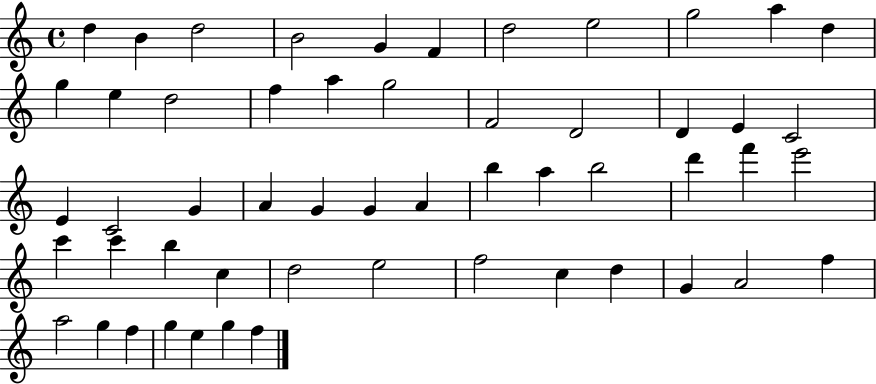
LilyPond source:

{
  \clef treble
  \time 4/4
  \defaultTimeSignature
  \key c \major
  d''4 b'4 d''2 | b'2 g'4 f'4 | d''2 e''2 | g''2 a''4 d''4 | \break g''4 e''4 d''2 | f''4 a''4 g''2 | f'2 d'2 | d'4 e'4 c'2 | \break e'4 c'2 g'4 | a'4 g'4 g'4 a'4 | b''4 a''4 b''2 | d'''4 f'''4 e'''2 | \break c'''4 c'''4 b''4 c''4 | d''2 e''2 | f''2 c''4 d''4 | g'4 a'2 f''4 | \break a''2 g''4 f''4 | g''4 e''4 g''4 f''4 | \bar "|."
}